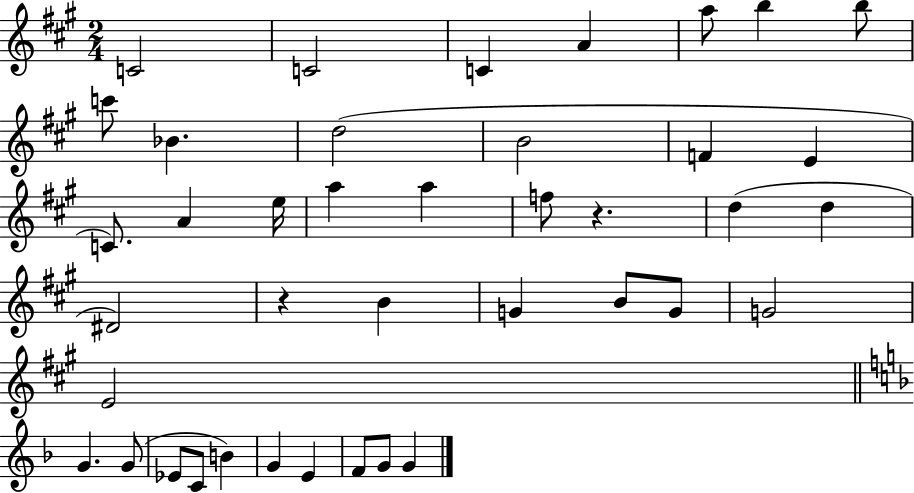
{
  \clef treble
  \numericTimeSignature
  \time 2/4
  \key a \major
  c'2 | c'2 | c'4 a'4 | a''8 b''4 b''8 | \break c'''8 bes'4. | d''2( | b'2 | f'4 e'4 | \break c'8.) a'4 e''16 | a''4 a''4 | f''8 r4. | d''4( d''4 | \break dis'2) | r4 b'4 | g'4 b'8 g'8 | g'2 | \break e'2 | \bar "||" \break \key f \major g'4. g'8( | ees'8 c'8 b'4) | g'4 e'4 | f'8 g'8 g'4 | \break \bar "|."
}